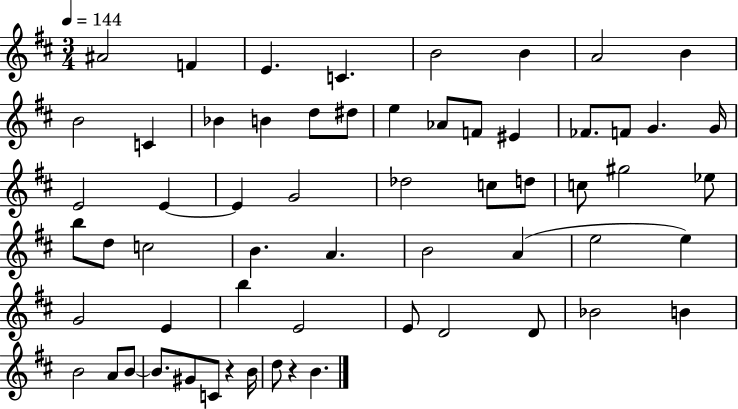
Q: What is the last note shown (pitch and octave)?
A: B4